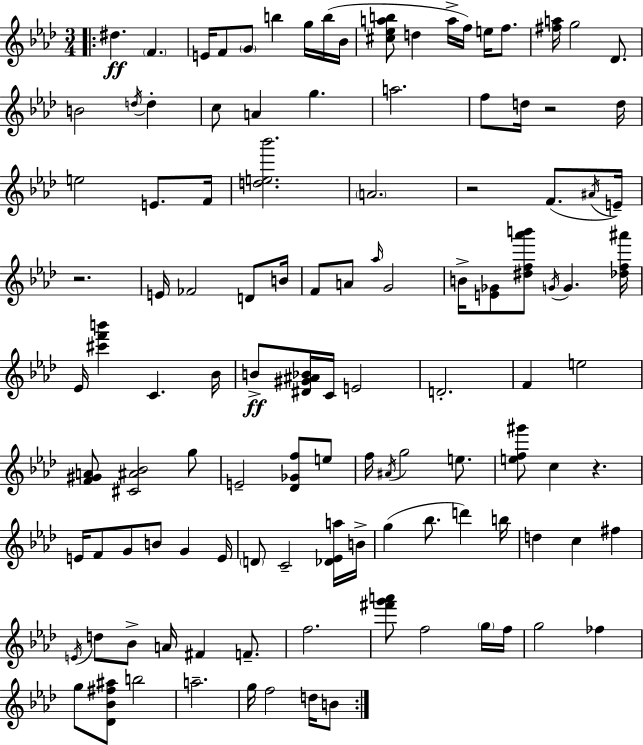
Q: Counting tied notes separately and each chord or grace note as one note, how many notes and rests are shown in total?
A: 115